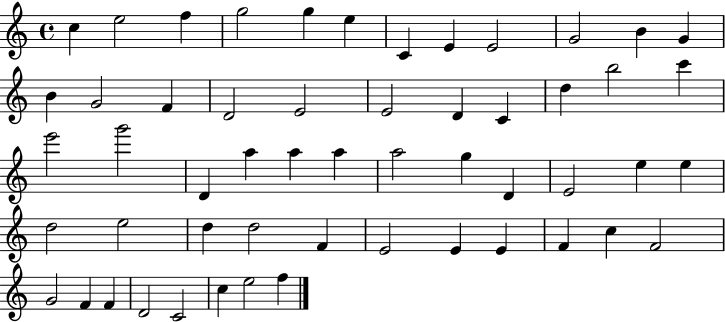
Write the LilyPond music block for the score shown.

{
  \clef treble
  \time 4/4
  \defaultTimeSignature
  \key c \major
  c''4 e''2 f''4 | g''2 g''4 e''4 | c'4 e'4 e'2 | g'2 b'4 g'4 | \break b'4 g'2 f'4 | d'2 e'2 | e'2 d'4 c'4 | d''4 b''2 c'''4 | \break e'''2 g'''2 | d'4 a''4 a''4 a''4 | a''2 g''4 d'4 | e'2 e''4 e''4 | \break d''2 e''2 | d''4 d''2 f'4 | e'2 e'4 e'4 | f'4 c''4 f'2 | \break g'2 f'4 f'4 | d'2 c'2 | c''4 e''2 f''4 | \bar "|."
}